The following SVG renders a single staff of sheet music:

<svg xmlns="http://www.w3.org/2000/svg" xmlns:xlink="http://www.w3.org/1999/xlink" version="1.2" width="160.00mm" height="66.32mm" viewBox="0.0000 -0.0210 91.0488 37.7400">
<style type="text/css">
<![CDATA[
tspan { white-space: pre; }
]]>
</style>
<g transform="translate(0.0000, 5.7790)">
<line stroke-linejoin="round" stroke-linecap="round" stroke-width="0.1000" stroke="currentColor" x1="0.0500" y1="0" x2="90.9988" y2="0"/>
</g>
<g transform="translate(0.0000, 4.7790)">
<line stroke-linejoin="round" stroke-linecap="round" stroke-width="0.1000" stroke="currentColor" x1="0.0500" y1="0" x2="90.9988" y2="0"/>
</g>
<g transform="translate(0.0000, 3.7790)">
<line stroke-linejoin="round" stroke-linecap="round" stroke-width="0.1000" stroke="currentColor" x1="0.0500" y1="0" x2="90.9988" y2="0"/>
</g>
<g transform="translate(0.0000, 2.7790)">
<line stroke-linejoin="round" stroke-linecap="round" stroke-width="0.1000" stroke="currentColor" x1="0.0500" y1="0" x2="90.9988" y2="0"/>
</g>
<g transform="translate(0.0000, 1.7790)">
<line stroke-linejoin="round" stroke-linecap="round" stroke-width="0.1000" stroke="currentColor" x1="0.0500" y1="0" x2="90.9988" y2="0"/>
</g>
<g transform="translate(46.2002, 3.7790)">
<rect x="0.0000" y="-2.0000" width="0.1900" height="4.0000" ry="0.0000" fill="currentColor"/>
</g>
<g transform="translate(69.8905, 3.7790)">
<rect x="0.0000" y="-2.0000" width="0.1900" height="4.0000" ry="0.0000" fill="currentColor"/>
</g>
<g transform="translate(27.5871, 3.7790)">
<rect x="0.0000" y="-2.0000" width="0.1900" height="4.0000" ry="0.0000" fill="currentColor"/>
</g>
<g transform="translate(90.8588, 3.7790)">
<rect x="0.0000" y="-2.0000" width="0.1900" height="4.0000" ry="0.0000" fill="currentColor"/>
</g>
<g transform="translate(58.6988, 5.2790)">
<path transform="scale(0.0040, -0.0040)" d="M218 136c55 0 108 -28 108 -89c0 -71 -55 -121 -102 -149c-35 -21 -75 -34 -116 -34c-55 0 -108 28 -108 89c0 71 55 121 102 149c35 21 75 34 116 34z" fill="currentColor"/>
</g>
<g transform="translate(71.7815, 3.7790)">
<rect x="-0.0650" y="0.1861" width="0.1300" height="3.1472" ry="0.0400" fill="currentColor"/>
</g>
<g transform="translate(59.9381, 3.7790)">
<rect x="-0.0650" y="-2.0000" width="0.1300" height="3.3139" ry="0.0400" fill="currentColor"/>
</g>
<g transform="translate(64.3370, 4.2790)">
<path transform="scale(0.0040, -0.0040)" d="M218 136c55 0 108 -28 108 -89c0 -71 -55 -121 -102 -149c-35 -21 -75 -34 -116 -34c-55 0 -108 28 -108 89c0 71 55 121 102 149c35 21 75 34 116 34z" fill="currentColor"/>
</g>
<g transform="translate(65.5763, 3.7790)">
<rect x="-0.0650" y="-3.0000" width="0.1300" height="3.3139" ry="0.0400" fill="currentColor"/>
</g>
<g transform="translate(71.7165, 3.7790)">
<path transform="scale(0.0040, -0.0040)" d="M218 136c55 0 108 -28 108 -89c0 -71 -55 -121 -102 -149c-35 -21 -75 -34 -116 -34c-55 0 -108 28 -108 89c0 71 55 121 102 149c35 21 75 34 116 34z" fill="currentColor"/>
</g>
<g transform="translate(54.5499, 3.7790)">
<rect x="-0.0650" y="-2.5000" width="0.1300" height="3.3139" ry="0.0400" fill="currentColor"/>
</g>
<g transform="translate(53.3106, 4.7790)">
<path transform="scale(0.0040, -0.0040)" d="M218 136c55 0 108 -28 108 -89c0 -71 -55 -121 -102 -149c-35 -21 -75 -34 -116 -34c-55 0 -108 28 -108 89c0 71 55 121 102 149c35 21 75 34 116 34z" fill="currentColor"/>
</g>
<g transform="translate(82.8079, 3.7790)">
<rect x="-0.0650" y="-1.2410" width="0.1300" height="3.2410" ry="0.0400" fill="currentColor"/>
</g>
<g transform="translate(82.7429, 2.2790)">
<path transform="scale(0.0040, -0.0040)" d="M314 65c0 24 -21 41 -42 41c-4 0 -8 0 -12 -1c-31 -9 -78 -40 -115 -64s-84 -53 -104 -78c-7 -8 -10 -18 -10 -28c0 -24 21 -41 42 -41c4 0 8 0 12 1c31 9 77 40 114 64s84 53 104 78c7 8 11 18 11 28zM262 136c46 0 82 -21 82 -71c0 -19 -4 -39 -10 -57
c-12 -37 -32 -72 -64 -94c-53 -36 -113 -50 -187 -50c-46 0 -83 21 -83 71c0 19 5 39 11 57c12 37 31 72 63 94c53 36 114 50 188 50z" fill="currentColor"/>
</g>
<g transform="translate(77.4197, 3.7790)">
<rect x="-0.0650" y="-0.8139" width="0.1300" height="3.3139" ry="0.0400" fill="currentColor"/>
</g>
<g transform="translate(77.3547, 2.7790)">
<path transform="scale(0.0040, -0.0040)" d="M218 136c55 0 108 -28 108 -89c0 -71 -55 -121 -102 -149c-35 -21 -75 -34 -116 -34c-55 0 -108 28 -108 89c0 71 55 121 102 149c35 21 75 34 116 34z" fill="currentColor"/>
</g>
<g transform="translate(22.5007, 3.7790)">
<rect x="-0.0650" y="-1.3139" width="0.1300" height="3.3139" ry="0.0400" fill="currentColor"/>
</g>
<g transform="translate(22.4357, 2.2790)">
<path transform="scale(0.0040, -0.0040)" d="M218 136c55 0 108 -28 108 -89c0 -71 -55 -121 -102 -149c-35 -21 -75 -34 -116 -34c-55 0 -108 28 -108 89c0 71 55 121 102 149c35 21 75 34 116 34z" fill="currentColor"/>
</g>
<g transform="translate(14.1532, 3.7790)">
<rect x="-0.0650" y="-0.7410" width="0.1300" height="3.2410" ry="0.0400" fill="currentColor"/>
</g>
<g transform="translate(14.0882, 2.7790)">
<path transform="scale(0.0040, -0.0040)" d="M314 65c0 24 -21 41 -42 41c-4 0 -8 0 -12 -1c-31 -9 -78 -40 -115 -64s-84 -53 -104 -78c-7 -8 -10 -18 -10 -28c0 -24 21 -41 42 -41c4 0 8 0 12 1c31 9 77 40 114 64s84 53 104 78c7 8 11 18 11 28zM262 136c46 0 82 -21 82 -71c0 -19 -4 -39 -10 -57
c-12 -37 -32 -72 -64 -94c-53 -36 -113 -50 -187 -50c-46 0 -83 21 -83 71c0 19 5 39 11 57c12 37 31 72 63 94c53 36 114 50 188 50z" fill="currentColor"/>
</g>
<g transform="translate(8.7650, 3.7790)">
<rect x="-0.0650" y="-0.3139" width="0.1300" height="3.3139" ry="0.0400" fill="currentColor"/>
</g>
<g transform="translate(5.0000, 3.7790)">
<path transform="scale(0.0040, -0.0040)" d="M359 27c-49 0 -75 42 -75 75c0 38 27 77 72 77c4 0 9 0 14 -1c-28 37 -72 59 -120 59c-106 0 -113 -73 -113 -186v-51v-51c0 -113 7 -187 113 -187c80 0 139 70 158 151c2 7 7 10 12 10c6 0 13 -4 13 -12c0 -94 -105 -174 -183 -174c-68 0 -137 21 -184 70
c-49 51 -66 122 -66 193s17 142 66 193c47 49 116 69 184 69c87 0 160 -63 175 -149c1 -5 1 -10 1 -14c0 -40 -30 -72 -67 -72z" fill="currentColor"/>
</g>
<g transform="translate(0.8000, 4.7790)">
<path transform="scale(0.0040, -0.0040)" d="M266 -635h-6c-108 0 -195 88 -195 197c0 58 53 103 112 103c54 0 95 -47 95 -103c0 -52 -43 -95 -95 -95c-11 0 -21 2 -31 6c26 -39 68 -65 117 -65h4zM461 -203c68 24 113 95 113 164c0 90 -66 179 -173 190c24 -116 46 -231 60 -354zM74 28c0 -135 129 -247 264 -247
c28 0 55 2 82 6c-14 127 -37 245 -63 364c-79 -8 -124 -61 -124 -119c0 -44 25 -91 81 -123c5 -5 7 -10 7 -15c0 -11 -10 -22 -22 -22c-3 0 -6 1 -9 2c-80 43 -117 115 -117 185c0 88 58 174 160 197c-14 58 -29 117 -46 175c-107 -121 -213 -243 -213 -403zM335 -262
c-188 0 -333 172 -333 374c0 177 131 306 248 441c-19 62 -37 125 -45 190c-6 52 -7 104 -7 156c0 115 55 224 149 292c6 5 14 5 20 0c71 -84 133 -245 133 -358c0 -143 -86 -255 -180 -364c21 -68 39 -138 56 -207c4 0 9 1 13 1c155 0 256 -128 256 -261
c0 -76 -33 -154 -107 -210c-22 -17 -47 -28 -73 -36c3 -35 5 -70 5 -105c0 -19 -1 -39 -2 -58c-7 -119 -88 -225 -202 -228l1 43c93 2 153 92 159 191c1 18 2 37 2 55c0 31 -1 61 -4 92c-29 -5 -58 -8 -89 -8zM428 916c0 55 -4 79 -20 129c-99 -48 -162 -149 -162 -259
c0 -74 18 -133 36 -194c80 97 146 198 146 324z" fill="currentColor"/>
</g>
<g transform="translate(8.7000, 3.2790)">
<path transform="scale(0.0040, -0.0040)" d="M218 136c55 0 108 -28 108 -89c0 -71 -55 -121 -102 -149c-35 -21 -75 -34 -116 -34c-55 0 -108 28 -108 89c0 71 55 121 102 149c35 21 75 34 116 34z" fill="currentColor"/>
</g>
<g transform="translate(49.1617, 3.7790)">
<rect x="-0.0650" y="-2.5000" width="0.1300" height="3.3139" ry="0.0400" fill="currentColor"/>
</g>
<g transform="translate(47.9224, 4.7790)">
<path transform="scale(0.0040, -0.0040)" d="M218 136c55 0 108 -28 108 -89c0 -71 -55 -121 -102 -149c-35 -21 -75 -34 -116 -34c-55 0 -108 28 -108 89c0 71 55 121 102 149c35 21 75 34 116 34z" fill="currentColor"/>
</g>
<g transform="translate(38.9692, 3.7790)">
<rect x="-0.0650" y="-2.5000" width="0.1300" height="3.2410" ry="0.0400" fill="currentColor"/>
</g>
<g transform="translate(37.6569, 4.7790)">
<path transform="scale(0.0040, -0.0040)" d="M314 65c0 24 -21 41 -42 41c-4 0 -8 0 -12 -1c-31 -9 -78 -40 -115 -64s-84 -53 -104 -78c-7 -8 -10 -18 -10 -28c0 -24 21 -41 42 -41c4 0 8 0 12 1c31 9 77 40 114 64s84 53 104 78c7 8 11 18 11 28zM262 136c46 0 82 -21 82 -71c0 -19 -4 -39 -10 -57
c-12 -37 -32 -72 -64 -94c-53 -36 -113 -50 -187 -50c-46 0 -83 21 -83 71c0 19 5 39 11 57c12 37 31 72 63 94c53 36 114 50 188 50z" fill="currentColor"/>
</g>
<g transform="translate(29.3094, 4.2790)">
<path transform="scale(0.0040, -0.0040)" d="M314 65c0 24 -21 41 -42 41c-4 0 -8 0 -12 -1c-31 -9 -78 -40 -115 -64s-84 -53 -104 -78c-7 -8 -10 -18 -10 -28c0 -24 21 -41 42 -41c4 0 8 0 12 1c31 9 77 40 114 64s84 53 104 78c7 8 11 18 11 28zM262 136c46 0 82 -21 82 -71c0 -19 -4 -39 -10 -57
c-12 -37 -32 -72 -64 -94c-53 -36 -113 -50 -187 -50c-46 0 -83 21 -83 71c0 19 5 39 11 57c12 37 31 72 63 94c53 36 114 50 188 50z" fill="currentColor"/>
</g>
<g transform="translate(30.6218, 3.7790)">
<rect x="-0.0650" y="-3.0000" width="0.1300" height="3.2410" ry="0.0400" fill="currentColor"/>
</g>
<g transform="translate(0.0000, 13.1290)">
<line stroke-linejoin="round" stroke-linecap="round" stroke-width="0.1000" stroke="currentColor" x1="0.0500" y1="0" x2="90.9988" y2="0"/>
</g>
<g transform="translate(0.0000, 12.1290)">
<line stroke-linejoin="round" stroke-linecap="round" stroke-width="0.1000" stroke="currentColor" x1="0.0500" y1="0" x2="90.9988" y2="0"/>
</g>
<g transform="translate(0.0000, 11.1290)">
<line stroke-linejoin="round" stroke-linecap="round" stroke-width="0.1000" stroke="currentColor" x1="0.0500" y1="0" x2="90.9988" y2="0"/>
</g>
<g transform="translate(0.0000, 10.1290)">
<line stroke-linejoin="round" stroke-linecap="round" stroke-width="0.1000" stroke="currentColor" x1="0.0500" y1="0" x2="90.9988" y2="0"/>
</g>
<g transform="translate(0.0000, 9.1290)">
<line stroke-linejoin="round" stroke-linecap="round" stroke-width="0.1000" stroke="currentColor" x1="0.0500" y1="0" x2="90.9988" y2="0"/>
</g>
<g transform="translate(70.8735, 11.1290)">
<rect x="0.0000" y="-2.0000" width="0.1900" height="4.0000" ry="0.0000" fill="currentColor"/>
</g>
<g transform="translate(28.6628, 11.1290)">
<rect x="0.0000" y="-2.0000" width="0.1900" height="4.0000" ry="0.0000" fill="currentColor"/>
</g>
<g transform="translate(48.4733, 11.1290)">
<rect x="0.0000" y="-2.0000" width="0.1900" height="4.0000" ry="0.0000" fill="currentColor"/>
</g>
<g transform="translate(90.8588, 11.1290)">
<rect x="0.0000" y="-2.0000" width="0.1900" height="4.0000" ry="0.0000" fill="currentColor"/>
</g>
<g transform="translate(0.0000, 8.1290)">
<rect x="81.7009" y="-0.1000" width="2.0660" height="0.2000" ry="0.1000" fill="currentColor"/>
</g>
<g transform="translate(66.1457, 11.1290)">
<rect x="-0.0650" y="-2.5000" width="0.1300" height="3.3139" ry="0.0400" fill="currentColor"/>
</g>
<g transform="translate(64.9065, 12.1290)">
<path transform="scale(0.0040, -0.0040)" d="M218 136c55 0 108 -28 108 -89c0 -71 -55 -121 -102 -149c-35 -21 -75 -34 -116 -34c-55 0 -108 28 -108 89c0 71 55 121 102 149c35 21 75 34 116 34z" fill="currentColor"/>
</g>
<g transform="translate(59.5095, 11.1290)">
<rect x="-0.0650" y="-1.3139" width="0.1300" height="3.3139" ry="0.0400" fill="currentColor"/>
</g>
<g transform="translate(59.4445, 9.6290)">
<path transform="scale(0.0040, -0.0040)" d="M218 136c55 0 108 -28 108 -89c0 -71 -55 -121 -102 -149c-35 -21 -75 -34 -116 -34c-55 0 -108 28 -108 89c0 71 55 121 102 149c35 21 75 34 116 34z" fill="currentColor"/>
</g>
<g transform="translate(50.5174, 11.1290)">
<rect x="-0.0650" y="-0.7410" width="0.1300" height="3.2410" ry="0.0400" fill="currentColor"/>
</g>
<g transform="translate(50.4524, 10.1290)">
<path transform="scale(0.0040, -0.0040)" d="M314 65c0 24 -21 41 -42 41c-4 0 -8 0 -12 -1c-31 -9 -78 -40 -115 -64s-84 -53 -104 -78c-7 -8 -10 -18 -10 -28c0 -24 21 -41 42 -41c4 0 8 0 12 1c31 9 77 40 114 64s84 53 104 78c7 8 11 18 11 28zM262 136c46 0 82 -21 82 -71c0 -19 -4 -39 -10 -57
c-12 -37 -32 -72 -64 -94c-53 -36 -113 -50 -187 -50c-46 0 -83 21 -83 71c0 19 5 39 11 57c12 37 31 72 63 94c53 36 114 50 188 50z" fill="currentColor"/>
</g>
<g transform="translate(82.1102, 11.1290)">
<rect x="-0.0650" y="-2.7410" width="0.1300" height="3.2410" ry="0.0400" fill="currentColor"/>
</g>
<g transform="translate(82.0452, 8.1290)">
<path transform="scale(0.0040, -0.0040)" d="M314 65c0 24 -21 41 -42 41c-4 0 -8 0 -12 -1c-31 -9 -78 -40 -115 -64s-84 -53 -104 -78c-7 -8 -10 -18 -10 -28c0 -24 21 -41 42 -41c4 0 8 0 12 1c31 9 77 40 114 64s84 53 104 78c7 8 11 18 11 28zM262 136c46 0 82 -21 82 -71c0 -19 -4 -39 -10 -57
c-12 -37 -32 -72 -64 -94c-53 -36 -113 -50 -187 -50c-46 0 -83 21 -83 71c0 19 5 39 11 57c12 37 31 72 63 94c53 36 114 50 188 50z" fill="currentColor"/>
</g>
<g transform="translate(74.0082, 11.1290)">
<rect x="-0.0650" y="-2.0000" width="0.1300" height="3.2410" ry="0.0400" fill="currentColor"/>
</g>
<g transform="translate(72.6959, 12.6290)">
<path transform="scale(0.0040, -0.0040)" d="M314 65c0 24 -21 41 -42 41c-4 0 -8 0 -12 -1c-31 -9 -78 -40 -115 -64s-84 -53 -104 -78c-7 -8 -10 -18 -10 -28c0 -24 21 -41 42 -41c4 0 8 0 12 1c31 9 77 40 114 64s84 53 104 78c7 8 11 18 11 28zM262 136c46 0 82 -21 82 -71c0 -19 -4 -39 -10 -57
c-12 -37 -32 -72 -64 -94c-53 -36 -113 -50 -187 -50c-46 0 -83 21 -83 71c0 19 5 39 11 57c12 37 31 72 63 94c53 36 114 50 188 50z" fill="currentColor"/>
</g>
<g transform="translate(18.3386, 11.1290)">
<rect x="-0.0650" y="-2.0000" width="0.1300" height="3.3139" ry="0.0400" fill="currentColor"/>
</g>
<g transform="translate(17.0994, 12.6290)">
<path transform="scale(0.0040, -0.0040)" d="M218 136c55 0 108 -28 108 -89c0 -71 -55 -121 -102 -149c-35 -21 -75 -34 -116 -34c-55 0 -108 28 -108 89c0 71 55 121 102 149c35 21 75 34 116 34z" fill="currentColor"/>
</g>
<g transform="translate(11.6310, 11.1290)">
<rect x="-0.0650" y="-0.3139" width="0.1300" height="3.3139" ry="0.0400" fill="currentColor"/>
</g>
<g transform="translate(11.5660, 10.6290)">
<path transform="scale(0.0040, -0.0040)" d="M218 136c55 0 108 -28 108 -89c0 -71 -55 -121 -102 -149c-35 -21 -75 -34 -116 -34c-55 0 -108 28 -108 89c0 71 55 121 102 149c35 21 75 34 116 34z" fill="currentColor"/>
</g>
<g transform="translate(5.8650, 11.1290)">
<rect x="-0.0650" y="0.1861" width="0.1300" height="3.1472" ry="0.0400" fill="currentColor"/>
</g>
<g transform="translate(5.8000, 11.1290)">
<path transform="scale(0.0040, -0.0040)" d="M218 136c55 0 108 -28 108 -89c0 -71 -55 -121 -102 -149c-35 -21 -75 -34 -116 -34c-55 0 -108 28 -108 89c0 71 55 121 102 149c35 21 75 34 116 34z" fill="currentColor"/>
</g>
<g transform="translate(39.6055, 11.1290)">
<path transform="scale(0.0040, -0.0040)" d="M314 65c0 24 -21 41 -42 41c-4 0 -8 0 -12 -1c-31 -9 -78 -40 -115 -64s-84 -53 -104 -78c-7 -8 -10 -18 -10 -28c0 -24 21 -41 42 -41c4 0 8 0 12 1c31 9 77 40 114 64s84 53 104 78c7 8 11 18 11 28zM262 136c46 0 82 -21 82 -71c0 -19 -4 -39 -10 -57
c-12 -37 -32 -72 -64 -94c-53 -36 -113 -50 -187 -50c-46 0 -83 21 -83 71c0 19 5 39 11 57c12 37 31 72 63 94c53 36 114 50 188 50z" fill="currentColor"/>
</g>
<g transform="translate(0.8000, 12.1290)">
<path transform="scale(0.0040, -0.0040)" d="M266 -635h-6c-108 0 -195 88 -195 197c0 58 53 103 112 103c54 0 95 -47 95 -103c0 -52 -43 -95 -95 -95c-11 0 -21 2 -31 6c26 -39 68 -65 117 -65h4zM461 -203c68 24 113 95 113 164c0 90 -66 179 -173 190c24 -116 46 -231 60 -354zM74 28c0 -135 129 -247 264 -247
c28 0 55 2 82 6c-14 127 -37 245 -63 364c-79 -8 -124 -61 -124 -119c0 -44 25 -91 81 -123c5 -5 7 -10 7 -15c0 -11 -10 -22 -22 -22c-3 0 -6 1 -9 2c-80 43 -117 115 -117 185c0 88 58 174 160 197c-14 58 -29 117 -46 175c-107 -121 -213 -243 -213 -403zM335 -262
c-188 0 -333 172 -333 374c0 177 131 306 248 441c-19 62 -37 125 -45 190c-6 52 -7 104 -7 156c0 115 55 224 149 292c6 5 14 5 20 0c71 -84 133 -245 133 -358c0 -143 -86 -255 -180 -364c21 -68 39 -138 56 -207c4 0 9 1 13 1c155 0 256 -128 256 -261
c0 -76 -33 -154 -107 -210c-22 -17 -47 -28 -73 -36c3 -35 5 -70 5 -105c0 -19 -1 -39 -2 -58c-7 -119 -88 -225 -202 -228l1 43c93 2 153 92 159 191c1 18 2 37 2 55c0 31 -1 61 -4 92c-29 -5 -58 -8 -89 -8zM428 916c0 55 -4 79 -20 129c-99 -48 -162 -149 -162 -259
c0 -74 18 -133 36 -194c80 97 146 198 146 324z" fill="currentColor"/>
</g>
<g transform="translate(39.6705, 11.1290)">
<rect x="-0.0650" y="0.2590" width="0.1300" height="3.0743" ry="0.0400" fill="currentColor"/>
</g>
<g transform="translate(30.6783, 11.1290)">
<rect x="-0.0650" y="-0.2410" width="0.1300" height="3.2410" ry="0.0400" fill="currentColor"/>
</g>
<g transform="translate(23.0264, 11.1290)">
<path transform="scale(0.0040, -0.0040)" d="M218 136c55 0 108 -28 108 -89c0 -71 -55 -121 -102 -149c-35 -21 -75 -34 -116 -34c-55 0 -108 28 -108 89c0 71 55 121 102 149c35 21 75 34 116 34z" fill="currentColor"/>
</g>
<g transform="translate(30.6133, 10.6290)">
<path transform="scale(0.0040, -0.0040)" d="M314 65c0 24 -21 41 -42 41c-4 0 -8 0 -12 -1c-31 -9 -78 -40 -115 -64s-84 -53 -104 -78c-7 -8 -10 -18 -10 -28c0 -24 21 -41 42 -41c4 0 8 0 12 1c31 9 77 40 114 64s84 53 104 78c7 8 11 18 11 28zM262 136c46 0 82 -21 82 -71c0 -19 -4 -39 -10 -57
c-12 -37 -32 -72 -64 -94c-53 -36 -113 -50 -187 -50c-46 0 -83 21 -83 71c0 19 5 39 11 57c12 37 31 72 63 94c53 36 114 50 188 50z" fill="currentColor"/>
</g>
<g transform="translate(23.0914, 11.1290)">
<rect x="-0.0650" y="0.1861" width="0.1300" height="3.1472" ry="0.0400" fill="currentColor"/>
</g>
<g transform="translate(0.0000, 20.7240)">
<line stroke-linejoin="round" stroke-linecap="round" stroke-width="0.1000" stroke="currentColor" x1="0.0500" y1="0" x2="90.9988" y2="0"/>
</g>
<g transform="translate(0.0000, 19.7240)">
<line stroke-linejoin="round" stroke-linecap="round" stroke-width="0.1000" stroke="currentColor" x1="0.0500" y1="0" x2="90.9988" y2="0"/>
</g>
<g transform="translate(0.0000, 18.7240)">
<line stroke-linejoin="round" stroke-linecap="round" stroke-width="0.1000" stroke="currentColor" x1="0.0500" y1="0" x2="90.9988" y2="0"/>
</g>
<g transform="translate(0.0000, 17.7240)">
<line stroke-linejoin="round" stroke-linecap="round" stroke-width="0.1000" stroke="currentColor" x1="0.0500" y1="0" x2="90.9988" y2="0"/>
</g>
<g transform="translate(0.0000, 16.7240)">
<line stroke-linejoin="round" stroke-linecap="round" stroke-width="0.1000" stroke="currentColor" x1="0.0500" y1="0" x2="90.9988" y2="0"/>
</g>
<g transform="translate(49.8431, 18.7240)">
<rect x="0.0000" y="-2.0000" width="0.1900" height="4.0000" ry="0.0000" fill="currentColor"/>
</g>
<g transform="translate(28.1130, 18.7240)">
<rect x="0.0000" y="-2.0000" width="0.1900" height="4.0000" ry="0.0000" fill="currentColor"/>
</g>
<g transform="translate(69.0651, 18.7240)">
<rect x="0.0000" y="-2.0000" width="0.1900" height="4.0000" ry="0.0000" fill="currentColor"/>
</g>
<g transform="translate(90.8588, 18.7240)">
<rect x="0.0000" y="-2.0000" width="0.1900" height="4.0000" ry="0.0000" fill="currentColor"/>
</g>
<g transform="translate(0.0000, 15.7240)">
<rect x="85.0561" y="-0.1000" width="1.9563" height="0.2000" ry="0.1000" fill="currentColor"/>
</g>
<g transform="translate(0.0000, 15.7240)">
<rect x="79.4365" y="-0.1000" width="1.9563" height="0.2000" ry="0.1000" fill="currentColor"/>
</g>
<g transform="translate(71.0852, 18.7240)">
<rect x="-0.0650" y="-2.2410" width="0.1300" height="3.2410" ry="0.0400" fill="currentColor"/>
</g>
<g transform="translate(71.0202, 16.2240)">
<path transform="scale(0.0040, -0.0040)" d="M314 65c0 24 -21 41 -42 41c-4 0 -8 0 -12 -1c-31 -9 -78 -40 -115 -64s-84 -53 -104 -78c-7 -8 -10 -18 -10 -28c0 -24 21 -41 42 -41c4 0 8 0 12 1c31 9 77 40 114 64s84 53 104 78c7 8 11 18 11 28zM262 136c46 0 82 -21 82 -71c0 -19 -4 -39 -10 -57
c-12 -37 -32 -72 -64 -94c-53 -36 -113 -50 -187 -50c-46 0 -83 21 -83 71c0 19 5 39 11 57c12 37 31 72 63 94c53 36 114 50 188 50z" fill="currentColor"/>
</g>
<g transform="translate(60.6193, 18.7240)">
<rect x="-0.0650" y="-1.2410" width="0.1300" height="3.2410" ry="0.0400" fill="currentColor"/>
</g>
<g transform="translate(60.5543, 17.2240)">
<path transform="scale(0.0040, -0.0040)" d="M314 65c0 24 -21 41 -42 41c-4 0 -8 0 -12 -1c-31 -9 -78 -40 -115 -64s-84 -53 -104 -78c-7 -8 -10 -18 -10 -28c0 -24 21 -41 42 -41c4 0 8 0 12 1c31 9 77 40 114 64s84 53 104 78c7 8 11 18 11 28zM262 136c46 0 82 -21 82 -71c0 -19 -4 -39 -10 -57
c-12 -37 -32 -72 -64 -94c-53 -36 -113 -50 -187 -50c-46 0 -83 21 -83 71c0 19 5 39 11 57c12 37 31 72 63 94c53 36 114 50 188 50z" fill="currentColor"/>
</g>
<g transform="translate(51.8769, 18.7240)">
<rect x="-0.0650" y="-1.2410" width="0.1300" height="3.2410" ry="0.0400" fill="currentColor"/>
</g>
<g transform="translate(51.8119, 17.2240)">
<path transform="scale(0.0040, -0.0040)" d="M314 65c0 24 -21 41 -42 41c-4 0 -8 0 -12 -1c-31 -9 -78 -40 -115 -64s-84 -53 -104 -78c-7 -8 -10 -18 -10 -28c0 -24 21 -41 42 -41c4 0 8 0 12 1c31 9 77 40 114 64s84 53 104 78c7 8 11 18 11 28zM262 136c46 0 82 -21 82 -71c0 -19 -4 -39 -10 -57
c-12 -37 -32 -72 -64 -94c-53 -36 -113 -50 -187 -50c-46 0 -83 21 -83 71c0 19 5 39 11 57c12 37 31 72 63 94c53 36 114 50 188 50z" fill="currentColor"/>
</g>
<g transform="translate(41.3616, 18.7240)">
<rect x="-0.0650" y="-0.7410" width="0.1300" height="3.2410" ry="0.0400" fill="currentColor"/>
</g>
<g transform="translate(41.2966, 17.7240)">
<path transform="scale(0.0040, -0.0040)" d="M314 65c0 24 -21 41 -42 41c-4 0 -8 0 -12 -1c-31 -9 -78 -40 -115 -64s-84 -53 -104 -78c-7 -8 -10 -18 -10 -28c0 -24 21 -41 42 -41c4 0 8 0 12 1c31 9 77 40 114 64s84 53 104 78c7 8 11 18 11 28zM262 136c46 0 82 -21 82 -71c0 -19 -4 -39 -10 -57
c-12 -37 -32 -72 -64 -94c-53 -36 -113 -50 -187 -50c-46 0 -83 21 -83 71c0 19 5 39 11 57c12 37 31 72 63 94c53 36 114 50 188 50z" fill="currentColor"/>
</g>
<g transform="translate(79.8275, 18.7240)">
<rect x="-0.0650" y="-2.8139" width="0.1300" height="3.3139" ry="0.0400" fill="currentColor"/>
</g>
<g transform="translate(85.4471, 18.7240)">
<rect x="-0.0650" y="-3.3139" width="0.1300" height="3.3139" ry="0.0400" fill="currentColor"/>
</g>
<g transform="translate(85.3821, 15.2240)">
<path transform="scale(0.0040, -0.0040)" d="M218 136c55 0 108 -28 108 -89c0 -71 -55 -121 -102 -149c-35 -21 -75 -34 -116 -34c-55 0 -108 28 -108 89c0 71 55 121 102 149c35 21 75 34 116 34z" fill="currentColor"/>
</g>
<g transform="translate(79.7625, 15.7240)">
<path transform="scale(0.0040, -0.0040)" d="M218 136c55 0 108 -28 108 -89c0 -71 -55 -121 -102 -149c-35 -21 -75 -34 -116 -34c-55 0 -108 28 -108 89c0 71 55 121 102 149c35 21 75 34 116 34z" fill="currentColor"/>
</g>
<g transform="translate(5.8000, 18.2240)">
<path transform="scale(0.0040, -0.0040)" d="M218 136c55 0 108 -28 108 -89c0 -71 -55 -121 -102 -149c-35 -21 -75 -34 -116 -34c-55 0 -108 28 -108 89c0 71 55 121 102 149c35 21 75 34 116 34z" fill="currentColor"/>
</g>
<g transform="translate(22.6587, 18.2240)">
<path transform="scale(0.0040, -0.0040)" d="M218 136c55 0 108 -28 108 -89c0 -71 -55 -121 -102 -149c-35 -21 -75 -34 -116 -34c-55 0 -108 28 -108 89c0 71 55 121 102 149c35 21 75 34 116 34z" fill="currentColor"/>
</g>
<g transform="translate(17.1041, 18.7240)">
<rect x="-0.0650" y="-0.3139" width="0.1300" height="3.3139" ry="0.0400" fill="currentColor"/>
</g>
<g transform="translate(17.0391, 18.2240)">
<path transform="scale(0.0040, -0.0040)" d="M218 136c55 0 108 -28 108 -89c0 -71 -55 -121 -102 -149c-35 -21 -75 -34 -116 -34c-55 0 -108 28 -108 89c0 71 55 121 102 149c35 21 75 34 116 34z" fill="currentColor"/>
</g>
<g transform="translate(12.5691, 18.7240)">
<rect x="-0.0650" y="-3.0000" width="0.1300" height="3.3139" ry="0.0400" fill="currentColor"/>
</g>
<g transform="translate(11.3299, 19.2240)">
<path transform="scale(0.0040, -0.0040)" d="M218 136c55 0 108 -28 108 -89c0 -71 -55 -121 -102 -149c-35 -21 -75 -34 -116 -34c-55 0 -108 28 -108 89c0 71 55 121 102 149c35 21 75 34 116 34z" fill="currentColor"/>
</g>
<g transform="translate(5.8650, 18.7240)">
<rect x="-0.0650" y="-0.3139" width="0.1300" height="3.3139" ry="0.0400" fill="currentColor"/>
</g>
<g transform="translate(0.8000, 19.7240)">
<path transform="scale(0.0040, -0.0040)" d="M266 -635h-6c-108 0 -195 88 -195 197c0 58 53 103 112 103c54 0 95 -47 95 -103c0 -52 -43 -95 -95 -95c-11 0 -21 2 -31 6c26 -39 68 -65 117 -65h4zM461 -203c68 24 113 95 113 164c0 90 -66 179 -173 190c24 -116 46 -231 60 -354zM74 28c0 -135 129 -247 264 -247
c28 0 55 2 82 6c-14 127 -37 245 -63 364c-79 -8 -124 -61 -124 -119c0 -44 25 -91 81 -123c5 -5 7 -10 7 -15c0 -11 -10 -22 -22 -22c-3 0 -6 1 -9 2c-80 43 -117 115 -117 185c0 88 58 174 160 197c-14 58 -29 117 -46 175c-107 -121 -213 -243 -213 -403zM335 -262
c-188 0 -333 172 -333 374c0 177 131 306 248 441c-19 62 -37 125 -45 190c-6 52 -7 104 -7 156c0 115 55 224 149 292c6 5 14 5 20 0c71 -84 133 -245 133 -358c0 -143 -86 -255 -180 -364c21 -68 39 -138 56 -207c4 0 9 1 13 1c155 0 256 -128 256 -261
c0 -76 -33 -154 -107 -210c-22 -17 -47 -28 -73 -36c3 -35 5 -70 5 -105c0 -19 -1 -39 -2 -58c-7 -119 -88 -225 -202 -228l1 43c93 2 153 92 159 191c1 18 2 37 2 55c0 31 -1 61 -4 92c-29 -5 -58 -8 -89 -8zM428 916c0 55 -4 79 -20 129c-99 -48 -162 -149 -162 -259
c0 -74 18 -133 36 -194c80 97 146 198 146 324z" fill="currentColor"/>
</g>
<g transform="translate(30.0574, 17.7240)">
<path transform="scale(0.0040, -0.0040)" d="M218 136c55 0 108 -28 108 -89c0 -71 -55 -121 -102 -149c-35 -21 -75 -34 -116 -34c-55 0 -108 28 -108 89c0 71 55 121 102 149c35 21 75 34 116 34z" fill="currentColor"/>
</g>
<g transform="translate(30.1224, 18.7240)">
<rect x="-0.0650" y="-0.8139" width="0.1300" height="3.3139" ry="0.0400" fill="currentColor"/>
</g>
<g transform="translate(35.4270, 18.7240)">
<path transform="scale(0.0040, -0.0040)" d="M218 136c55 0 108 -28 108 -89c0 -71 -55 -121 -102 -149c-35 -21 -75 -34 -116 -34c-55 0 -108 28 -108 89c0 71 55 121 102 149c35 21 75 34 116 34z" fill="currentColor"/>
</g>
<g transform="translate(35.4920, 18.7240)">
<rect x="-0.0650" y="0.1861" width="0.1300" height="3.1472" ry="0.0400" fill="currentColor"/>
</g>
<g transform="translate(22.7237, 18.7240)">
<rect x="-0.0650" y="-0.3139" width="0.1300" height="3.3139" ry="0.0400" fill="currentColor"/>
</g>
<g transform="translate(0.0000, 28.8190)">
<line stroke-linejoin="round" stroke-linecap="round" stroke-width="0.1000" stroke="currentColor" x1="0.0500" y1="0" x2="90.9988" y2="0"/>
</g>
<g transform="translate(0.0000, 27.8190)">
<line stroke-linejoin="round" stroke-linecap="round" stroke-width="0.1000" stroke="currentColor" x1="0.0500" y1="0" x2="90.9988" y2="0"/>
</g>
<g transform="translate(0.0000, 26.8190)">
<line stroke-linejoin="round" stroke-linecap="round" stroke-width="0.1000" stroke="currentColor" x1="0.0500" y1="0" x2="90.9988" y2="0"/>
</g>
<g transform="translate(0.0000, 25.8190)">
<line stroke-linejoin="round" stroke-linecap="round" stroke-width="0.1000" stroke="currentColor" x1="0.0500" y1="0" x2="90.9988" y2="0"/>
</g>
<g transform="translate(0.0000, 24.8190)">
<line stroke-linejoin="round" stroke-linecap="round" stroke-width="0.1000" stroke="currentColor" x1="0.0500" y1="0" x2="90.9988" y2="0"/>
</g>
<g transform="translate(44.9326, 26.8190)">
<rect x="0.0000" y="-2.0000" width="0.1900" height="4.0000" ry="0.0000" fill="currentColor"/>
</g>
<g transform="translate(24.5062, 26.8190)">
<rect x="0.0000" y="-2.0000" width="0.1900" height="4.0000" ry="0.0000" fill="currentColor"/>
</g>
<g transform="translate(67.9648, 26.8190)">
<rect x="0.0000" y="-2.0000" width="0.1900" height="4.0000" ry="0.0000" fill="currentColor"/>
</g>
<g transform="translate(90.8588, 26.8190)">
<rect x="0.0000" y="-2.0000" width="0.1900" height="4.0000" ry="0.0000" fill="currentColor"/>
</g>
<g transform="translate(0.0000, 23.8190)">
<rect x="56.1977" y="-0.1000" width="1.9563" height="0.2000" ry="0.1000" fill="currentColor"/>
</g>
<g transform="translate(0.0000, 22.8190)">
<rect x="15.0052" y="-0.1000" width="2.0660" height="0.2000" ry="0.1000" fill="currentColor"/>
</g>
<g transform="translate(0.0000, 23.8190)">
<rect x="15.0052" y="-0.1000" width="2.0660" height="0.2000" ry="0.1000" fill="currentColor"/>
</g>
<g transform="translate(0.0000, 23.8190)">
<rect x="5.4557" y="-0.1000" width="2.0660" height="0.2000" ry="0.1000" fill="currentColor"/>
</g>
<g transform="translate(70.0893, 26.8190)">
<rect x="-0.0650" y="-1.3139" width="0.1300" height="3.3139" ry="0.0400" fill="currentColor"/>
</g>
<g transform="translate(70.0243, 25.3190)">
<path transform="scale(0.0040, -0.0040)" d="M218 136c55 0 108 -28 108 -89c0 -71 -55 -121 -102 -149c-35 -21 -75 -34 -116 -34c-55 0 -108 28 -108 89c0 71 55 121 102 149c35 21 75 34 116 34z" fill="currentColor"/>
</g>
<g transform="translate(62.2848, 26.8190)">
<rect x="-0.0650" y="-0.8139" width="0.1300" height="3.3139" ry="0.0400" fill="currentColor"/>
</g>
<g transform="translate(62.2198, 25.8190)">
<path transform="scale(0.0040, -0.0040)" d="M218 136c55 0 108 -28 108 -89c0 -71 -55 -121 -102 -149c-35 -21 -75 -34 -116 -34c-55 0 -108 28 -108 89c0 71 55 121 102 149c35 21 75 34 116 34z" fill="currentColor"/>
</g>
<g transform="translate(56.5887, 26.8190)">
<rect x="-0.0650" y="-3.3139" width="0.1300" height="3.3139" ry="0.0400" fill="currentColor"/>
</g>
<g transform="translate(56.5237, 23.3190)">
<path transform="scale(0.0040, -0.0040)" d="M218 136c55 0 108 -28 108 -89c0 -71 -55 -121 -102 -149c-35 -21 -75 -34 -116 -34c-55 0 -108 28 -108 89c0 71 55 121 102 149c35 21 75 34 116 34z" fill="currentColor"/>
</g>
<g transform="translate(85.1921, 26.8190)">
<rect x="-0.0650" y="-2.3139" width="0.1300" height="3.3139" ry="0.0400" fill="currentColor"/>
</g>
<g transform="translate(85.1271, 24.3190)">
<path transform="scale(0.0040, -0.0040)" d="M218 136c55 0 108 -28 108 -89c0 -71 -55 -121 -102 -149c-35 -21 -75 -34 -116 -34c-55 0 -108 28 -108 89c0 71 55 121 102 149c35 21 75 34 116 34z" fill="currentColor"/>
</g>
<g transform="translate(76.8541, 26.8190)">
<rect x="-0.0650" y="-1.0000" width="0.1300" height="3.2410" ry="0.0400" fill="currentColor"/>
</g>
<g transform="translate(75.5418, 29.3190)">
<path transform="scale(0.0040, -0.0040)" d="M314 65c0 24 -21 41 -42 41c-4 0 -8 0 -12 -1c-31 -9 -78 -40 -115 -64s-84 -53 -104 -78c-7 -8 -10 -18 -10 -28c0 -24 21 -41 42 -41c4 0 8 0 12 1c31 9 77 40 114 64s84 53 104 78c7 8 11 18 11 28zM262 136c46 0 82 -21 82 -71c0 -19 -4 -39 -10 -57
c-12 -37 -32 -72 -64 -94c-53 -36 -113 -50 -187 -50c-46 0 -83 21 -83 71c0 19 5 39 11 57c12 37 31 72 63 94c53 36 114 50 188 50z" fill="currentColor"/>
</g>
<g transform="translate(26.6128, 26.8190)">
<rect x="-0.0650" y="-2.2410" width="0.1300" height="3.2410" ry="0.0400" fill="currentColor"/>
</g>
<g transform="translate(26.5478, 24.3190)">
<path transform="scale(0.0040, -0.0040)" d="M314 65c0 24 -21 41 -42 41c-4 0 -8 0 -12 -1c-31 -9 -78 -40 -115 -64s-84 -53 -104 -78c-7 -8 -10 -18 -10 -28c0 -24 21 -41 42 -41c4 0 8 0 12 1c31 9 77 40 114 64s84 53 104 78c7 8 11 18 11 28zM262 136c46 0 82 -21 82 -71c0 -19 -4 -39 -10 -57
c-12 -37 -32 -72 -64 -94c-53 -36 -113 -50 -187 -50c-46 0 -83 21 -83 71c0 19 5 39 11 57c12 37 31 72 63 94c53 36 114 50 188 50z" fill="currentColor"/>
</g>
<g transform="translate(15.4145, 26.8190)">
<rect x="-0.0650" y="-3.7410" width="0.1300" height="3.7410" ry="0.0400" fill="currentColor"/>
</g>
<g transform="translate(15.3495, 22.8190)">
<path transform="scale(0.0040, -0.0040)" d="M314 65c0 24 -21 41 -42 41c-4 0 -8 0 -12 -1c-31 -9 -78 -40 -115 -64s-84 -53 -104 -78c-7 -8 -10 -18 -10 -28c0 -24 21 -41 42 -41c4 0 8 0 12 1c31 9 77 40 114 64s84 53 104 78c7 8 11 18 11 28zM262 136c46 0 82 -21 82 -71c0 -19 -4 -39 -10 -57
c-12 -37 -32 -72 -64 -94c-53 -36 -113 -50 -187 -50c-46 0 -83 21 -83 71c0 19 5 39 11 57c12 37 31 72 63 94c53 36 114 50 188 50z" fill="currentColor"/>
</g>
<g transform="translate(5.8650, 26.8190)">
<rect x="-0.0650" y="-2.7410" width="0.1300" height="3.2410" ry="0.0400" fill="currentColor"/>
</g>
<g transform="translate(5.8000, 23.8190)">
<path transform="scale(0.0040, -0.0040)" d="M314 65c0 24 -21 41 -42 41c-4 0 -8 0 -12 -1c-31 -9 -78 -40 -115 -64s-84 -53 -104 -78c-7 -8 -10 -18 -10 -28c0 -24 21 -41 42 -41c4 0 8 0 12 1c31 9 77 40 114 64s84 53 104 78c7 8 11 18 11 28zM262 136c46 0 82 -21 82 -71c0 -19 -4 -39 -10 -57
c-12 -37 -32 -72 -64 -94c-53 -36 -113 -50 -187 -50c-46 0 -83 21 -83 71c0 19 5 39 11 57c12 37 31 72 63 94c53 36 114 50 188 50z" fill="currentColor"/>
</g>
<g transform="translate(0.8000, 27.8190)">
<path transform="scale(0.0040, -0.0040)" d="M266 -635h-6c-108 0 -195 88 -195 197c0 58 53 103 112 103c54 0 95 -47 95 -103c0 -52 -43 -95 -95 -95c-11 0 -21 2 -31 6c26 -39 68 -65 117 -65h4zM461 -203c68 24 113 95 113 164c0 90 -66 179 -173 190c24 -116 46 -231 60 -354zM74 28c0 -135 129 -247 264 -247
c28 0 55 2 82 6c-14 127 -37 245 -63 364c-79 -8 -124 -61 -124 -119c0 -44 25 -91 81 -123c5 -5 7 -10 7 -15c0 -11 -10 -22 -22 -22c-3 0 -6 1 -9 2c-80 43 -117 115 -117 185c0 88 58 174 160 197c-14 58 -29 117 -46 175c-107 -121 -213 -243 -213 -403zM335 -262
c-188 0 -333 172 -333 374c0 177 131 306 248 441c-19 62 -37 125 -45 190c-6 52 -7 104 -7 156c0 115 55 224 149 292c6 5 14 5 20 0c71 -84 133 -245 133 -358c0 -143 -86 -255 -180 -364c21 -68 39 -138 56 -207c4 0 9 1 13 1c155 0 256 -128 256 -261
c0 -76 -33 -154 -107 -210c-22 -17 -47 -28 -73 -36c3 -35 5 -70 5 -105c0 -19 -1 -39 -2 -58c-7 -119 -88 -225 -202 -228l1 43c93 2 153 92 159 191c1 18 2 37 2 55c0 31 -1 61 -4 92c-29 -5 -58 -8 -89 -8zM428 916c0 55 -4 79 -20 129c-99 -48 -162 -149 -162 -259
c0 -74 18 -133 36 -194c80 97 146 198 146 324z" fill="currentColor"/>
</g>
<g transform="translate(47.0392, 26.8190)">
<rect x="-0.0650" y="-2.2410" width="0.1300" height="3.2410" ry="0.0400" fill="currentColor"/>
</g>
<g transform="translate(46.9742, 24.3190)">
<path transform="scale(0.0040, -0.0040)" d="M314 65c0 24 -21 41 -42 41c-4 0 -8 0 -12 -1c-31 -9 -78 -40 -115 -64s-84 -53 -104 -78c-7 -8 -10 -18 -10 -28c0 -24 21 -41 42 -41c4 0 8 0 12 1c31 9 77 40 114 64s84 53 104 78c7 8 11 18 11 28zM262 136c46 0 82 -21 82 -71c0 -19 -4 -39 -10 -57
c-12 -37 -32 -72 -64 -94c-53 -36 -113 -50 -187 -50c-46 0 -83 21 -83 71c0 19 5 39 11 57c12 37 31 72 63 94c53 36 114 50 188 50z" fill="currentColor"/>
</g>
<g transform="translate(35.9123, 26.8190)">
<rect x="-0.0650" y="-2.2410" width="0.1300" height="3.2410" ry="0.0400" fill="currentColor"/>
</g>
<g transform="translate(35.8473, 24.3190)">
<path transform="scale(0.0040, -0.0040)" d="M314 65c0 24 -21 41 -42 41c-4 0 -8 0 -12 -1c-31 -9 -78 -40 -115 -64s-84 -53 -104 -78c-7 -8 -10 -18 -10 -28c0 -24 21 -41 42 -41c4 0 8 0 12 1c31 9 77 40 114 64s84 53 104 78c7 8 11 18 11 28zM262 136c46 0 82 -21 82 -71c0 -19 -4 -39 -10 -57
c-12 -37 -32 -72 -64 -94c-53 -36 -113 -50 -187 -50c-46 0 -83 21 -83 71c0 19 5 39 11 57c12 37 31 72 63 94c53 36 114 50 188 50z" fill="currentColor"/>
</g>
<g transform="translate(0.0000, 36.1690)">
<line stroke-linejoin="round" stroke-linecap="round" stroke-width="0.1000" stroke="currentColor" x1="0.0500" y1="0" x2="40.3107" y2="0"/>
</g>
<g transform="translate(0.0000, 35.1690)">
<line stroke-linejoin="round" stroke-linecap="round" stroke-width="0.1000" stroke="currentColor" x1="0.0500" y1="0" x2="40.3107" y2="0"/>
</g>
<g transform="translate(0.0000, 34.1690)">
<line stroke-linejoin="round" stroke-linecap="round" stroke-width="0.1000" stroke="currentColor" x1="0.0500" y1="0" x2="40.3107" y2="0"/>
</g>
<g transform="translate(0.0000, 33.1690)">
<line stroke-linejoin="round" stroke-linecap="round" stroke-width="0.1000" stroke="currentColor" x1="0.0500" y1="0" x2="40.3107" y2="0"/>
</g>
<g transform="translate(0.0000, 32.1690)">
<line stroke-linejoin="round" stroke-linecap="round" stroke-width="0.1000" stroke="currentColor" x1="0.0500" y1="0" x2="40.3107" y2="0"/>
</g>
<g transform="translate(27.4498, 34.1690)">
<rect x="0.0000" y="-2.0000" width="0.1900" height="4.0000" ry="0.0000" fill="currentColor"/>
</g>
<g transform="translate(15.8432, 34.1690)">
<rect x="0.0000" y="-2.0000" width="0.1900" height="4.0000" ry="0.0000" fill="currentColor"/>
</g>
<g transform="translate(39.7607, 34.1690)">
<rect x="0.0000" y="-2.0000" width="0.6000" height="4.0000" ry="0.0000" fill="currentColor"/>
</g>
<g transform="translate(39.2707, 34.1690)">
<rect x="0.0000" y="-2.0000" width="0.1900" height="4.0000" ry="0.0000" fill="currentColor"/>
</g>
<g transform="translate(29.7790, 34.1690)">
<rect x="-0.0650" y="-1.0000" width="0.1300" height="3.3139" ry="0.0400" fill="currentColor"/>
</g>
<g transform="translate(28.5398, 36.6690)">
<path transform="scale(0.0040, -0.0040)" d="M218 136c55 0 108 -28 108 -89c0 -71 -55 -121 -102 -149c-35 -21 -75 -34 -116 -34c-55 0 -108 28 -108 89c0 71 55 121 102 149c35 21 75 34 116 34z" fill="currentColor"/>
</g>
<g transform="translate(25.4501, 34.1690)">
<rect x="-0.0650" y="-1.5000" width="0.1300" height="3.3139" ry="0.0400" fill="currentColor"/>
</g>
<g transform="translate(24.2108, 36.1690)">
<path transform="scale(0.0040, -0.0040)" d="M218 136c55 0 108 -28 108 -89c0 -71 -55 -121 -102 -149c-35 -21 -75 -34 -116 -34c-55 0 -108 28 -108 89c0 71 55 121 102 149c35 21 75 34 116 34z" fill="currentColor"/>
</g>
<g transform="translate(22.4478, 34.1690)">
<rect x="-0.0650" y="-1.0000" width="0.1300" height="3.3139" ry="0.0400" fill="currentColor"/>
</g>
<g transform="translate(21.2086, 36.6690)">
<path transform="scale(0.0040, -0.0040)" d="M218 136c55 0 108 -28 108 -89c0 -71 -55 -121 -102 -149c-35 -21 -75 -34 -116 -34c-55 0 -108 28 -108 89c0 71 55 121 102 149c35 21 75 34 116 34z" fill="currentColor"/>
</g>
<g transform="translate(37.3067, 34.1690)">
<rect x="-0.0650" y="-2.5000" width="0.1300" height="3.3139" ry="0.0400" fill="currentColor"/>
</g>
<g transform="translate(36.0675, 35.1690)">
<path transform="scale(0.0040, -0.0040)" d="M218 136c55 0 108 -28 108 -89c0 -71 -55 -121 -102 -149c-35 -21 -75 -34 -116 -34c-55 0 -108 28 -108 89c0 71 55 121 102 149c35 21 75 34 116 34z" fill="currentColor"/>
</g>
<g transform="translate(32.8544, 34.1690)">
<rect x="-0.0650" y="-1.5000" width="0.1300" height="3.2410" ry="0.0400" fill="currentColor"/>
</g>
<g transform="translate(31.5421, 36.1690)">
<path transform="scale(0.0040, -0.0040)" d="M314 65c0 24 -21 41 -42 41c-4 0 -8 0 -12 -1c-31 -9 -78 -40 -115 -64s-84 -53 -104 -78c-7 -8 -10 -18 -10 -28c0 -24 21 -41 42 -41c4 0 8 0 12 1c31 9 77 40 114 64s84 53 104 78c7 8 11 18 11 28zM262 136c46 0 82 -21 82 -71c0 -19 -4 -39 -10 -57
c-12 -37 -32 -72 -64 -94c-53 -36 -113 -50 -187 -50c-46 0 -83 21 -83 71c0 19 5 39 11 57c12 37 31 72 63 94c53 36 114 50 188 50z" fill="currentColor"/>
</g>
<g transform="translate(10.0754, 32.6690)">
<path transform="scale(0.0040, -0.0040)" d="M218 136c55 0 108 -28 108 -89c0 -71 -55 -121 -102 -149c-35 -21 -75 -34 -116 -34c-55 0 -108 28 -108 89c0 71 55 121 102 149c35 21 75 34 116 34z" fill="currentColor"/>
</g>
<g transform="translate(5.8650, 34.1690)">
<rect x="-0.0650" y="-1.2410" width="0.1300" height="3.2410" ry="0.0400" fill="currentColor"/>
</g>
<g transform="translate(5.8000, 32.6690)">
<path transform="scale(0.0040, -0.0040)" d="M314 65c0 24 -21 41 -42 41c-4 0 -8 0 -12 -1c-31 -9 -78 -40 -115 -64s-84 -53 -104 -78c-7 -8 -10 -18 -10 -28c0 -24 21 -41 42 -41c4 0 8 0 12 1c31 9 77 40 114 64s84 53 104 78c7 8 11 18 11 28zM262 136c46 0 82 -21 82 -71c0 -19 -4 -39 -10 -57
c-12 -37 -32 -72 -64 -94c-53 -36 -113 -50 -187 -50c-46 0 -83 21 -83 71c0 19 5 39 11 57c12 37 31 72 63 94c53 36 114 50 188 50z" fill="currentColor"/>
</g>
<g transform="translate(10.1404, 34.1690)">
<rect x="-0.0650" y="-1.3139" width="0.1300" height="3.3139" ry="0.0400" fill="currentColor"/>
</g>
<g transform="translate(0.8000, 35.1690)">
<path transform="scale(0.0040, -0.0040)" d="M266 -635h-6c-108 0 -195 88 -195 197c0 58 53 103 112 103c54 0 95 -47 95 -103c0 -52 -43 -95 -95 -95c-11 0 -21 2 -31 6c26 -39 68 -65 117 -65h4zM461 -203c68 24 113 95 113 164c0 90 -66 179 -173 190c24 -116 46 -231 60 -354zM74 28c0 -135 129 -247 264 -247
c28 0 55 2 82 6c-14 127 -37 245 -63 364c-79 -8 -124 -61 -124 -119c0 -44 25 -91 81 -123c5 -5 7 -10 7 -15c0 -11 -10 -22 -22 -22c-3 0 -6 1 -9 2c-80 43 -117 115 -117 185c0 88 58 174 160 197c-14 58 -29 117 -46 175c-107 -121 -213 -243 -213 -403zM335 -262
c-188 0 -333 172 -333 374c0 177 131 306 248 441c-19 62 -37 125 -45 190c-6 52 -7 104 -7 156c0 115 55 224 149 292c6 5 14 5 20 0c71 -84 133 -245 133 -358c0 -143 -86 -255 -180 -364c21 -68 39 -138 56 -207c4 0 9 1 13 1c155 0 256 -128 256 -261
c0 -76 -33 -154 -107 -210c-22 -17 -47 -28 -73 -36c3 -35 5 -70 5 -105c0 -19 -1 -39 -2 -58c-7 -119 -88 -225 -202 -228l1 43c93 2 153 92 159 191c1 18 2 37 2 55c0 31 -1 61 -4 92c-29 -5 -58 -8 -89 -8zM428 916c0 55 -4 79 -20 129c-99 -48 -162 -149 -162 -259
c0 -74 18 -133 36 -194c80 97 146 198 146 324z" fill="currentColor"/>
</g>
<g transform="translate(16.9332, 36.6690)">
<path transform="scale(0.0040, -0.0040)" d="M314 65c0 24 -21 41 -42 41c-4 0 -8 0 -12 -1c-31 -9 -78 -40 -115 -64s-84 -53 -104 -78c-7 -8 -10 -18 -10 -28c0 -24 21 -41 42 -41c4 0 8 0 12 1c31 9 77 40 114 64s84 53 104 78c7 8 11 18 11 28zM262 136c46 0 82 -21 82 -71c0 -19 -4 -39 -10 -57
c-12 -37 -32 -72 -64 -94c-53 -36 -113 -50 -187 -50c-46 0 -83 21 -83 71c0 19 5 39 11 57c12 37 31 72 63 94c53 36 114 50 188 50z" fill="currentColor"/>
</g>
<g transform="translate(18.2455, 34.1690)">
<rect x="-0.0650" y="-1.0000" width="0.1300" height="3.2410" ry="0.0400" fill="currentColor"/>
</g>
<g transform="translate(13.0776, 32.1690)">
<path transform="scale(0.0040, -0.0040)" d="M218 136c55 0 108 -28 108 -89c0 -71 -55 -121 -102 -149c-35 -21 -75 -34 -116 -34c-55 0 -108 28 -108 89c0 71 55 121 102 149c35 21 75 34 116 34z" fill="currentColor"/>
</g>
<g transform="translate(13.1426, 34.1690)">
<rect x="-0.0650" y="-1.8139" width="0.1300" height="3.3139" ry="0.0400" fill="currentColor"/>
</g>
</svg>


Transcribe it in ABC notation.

X:1
T:
M:C
L:1/8
K:C
c2 d4 e2 | A4 G4 | G2 G2 F2 A2 | B2 d2 e4 |
B2 c2 F2 B2 | c4 B4 | d4 e2 G2 | F4 a4 |
c2 A2 c2 c2 | d2 B2 d4 | e4 e4 | g4 a2 b2 |
a4 c'4 | g4 g4 | g4 b2 d2 | e2 D4 g2 |
e4 e2 f2 | D4 D2 E2 | D2 E4 G2 |]